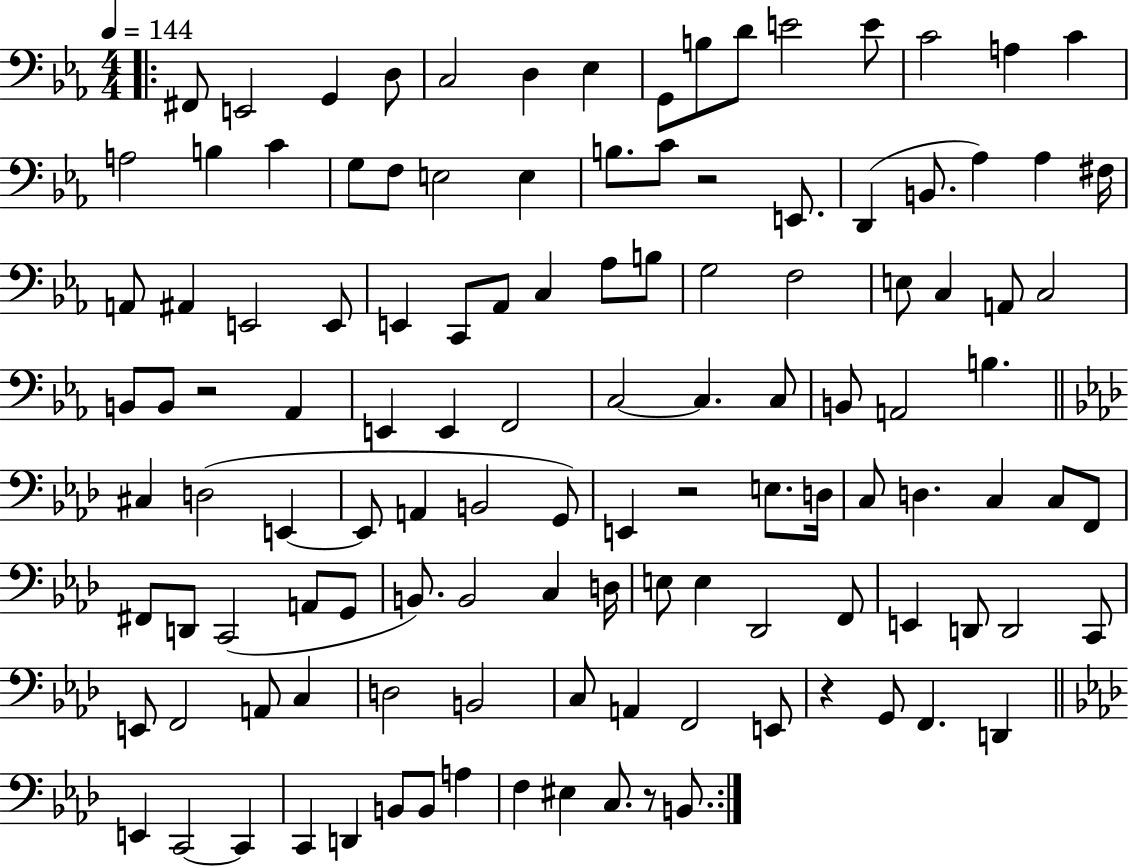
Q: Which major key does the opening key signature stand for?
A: Eb major